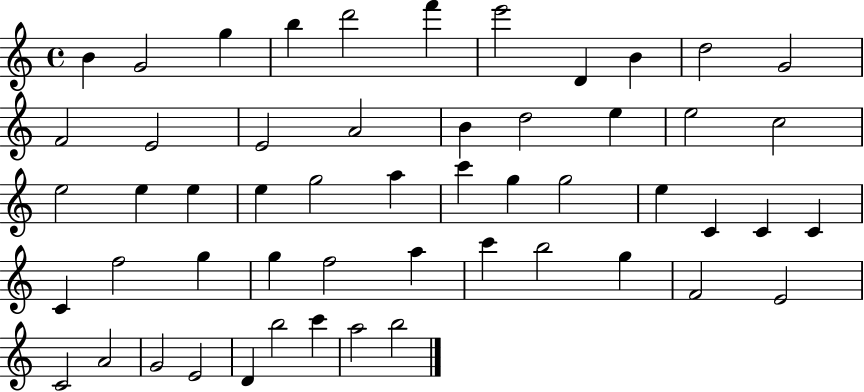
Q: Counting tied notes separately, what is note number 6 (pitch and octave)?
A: F6